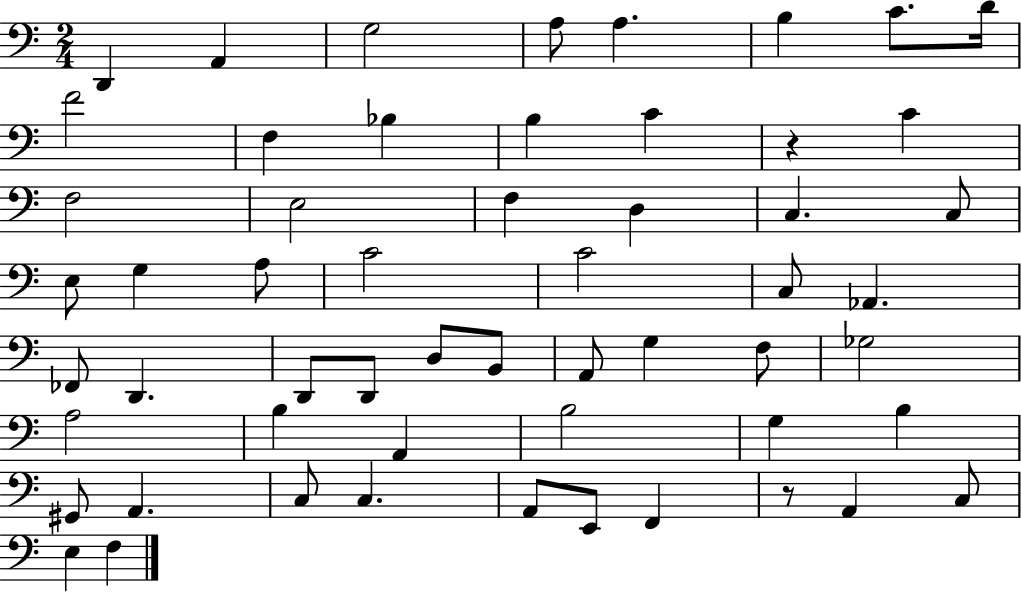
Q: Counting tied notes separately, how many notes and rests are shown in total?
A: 56